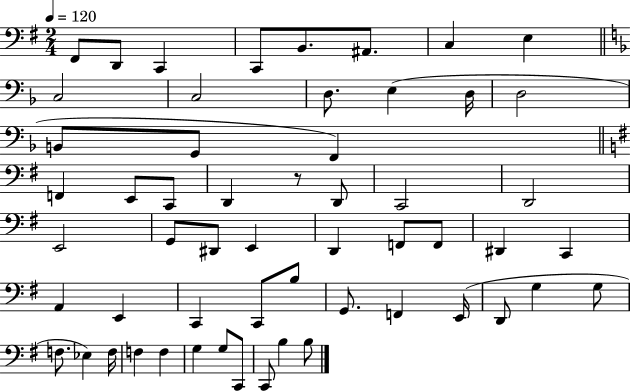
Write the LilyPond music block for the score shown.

{
  \clef bass
  \numericTimeSignature
  \time 2/4
  \key g \major
  \tempo 4 = 120
  fis,8 d,8 c,4 | c,8 b,8. ais,8. | c4 e4 | \bar "||" \break \key f \major c2 | c2 | d8. e4( d16 | d2 | \break b,8 g,8 f,4) | \bar "||" \break \key g \major f,4 e,8 c,8 | d,4 r8 d,8 | c,2 | d,2 | \break e,2 | g,8 dis,8 e,4 | d,4 f,8 f,8 | dis,4 c,4 | \break a,4 e,4 | c,4 c,8 b8 | g,8. f,4 e,16( | d,8 g4 g8 | \break f8. ees4) f16 | f4 f4 | g4 g8 c,8 | c,8 b4 b8 | \break \bar "|."
}